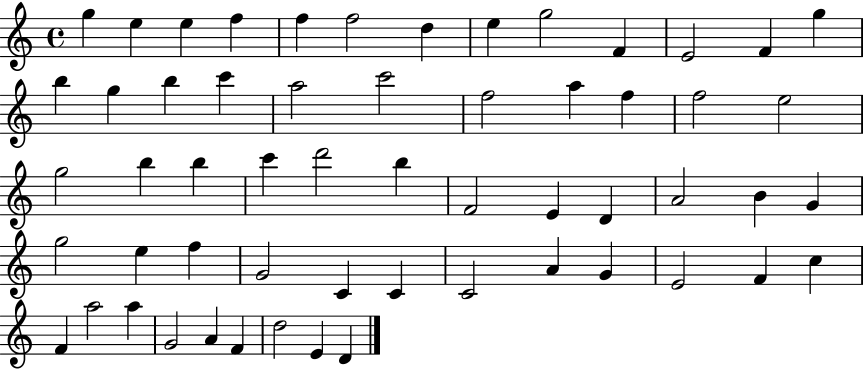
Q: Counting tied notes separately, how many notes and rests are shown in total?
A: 57